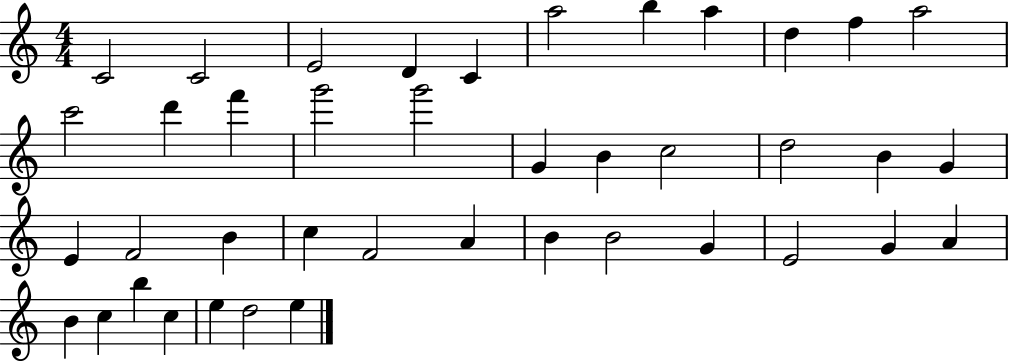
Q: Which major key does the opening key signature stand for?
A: C major